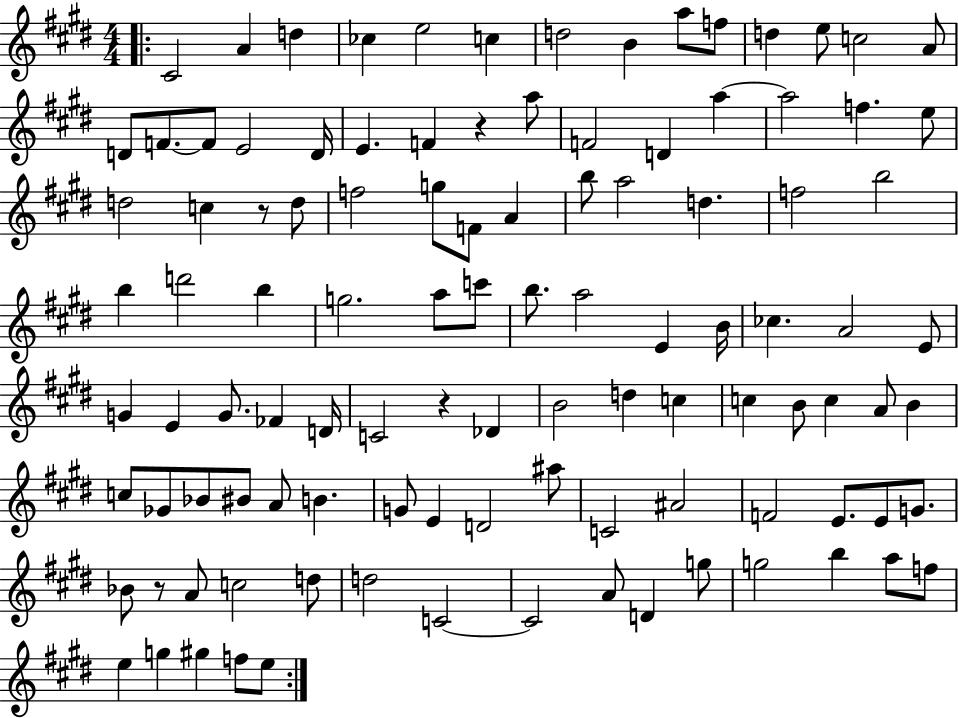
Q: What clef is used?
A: treble